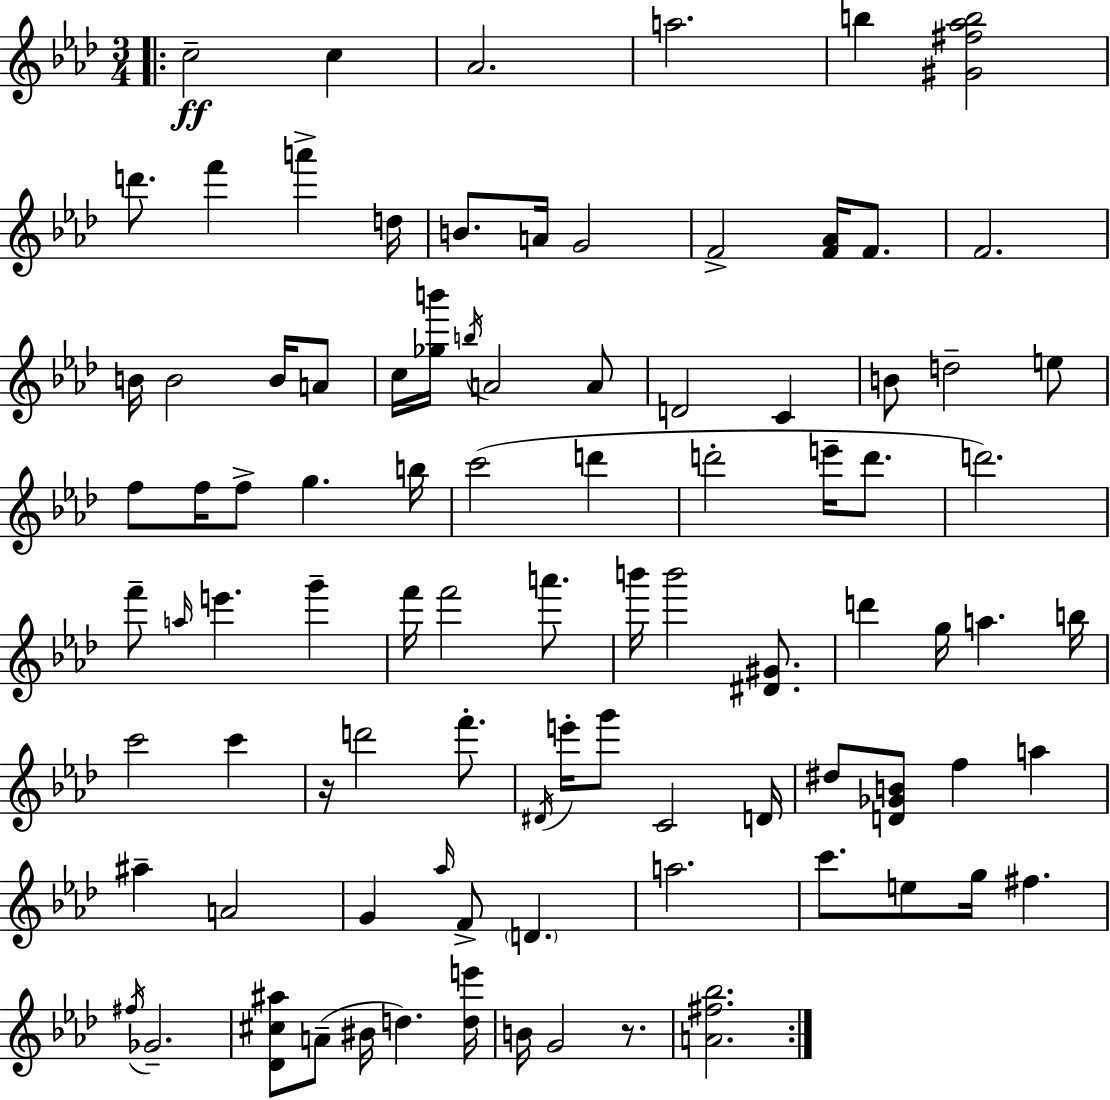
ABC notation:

X:1
T:
M:3/4
L:1/8
K:Fm
|: !ff!!tenuto!c4 c2 | A6 | =a6 | =b2 [^G^fa=b]4 |
=d'3/2 f'2 !accent!=a'2 =d/2 | =B3/2 =A/2 G4 | !accent!F4 [FA]/2 F3/2 | F6 |
=B/2 =B4 =B/2 =A | c/2 [_g=b']/2 {/=b/2} =A4 =A | =D4 C2 | =B !tenuto!=d4 =e |
f f/2 !accent!f g3 =b/2 | (c'4 =d'2 | .=d'4 !tenuto!=e'/2 =d'3/2 | =d'6) |
!tenuto!f' {=a/2} =e'3 !tenuto!g'2 | f'/2 f'4 =a'3/2 | =b'/2 =b'4 [^D^G]3/2 | =d'2 g/2 =a3 =b/2 |
c'4 c'2 | z/2 =d'4 .f'3/2 | {/^D/2} .=e'/2 g' C4 =D/2 | ^d [=D_G=B] f2 =a2 |
!tenuto!^a2 =A4 | G2 {a/2} !accent!F =D3 | =a6 | c'3/2 =e g/2 ^f3 |
{/^f/2} !tenuto!_G6 | [D^c^a] (!tenuto!=A ^B/2 =d3) [=d=e']/2 | =B/2 G4 z3/2 | [=A^fb]6 :|